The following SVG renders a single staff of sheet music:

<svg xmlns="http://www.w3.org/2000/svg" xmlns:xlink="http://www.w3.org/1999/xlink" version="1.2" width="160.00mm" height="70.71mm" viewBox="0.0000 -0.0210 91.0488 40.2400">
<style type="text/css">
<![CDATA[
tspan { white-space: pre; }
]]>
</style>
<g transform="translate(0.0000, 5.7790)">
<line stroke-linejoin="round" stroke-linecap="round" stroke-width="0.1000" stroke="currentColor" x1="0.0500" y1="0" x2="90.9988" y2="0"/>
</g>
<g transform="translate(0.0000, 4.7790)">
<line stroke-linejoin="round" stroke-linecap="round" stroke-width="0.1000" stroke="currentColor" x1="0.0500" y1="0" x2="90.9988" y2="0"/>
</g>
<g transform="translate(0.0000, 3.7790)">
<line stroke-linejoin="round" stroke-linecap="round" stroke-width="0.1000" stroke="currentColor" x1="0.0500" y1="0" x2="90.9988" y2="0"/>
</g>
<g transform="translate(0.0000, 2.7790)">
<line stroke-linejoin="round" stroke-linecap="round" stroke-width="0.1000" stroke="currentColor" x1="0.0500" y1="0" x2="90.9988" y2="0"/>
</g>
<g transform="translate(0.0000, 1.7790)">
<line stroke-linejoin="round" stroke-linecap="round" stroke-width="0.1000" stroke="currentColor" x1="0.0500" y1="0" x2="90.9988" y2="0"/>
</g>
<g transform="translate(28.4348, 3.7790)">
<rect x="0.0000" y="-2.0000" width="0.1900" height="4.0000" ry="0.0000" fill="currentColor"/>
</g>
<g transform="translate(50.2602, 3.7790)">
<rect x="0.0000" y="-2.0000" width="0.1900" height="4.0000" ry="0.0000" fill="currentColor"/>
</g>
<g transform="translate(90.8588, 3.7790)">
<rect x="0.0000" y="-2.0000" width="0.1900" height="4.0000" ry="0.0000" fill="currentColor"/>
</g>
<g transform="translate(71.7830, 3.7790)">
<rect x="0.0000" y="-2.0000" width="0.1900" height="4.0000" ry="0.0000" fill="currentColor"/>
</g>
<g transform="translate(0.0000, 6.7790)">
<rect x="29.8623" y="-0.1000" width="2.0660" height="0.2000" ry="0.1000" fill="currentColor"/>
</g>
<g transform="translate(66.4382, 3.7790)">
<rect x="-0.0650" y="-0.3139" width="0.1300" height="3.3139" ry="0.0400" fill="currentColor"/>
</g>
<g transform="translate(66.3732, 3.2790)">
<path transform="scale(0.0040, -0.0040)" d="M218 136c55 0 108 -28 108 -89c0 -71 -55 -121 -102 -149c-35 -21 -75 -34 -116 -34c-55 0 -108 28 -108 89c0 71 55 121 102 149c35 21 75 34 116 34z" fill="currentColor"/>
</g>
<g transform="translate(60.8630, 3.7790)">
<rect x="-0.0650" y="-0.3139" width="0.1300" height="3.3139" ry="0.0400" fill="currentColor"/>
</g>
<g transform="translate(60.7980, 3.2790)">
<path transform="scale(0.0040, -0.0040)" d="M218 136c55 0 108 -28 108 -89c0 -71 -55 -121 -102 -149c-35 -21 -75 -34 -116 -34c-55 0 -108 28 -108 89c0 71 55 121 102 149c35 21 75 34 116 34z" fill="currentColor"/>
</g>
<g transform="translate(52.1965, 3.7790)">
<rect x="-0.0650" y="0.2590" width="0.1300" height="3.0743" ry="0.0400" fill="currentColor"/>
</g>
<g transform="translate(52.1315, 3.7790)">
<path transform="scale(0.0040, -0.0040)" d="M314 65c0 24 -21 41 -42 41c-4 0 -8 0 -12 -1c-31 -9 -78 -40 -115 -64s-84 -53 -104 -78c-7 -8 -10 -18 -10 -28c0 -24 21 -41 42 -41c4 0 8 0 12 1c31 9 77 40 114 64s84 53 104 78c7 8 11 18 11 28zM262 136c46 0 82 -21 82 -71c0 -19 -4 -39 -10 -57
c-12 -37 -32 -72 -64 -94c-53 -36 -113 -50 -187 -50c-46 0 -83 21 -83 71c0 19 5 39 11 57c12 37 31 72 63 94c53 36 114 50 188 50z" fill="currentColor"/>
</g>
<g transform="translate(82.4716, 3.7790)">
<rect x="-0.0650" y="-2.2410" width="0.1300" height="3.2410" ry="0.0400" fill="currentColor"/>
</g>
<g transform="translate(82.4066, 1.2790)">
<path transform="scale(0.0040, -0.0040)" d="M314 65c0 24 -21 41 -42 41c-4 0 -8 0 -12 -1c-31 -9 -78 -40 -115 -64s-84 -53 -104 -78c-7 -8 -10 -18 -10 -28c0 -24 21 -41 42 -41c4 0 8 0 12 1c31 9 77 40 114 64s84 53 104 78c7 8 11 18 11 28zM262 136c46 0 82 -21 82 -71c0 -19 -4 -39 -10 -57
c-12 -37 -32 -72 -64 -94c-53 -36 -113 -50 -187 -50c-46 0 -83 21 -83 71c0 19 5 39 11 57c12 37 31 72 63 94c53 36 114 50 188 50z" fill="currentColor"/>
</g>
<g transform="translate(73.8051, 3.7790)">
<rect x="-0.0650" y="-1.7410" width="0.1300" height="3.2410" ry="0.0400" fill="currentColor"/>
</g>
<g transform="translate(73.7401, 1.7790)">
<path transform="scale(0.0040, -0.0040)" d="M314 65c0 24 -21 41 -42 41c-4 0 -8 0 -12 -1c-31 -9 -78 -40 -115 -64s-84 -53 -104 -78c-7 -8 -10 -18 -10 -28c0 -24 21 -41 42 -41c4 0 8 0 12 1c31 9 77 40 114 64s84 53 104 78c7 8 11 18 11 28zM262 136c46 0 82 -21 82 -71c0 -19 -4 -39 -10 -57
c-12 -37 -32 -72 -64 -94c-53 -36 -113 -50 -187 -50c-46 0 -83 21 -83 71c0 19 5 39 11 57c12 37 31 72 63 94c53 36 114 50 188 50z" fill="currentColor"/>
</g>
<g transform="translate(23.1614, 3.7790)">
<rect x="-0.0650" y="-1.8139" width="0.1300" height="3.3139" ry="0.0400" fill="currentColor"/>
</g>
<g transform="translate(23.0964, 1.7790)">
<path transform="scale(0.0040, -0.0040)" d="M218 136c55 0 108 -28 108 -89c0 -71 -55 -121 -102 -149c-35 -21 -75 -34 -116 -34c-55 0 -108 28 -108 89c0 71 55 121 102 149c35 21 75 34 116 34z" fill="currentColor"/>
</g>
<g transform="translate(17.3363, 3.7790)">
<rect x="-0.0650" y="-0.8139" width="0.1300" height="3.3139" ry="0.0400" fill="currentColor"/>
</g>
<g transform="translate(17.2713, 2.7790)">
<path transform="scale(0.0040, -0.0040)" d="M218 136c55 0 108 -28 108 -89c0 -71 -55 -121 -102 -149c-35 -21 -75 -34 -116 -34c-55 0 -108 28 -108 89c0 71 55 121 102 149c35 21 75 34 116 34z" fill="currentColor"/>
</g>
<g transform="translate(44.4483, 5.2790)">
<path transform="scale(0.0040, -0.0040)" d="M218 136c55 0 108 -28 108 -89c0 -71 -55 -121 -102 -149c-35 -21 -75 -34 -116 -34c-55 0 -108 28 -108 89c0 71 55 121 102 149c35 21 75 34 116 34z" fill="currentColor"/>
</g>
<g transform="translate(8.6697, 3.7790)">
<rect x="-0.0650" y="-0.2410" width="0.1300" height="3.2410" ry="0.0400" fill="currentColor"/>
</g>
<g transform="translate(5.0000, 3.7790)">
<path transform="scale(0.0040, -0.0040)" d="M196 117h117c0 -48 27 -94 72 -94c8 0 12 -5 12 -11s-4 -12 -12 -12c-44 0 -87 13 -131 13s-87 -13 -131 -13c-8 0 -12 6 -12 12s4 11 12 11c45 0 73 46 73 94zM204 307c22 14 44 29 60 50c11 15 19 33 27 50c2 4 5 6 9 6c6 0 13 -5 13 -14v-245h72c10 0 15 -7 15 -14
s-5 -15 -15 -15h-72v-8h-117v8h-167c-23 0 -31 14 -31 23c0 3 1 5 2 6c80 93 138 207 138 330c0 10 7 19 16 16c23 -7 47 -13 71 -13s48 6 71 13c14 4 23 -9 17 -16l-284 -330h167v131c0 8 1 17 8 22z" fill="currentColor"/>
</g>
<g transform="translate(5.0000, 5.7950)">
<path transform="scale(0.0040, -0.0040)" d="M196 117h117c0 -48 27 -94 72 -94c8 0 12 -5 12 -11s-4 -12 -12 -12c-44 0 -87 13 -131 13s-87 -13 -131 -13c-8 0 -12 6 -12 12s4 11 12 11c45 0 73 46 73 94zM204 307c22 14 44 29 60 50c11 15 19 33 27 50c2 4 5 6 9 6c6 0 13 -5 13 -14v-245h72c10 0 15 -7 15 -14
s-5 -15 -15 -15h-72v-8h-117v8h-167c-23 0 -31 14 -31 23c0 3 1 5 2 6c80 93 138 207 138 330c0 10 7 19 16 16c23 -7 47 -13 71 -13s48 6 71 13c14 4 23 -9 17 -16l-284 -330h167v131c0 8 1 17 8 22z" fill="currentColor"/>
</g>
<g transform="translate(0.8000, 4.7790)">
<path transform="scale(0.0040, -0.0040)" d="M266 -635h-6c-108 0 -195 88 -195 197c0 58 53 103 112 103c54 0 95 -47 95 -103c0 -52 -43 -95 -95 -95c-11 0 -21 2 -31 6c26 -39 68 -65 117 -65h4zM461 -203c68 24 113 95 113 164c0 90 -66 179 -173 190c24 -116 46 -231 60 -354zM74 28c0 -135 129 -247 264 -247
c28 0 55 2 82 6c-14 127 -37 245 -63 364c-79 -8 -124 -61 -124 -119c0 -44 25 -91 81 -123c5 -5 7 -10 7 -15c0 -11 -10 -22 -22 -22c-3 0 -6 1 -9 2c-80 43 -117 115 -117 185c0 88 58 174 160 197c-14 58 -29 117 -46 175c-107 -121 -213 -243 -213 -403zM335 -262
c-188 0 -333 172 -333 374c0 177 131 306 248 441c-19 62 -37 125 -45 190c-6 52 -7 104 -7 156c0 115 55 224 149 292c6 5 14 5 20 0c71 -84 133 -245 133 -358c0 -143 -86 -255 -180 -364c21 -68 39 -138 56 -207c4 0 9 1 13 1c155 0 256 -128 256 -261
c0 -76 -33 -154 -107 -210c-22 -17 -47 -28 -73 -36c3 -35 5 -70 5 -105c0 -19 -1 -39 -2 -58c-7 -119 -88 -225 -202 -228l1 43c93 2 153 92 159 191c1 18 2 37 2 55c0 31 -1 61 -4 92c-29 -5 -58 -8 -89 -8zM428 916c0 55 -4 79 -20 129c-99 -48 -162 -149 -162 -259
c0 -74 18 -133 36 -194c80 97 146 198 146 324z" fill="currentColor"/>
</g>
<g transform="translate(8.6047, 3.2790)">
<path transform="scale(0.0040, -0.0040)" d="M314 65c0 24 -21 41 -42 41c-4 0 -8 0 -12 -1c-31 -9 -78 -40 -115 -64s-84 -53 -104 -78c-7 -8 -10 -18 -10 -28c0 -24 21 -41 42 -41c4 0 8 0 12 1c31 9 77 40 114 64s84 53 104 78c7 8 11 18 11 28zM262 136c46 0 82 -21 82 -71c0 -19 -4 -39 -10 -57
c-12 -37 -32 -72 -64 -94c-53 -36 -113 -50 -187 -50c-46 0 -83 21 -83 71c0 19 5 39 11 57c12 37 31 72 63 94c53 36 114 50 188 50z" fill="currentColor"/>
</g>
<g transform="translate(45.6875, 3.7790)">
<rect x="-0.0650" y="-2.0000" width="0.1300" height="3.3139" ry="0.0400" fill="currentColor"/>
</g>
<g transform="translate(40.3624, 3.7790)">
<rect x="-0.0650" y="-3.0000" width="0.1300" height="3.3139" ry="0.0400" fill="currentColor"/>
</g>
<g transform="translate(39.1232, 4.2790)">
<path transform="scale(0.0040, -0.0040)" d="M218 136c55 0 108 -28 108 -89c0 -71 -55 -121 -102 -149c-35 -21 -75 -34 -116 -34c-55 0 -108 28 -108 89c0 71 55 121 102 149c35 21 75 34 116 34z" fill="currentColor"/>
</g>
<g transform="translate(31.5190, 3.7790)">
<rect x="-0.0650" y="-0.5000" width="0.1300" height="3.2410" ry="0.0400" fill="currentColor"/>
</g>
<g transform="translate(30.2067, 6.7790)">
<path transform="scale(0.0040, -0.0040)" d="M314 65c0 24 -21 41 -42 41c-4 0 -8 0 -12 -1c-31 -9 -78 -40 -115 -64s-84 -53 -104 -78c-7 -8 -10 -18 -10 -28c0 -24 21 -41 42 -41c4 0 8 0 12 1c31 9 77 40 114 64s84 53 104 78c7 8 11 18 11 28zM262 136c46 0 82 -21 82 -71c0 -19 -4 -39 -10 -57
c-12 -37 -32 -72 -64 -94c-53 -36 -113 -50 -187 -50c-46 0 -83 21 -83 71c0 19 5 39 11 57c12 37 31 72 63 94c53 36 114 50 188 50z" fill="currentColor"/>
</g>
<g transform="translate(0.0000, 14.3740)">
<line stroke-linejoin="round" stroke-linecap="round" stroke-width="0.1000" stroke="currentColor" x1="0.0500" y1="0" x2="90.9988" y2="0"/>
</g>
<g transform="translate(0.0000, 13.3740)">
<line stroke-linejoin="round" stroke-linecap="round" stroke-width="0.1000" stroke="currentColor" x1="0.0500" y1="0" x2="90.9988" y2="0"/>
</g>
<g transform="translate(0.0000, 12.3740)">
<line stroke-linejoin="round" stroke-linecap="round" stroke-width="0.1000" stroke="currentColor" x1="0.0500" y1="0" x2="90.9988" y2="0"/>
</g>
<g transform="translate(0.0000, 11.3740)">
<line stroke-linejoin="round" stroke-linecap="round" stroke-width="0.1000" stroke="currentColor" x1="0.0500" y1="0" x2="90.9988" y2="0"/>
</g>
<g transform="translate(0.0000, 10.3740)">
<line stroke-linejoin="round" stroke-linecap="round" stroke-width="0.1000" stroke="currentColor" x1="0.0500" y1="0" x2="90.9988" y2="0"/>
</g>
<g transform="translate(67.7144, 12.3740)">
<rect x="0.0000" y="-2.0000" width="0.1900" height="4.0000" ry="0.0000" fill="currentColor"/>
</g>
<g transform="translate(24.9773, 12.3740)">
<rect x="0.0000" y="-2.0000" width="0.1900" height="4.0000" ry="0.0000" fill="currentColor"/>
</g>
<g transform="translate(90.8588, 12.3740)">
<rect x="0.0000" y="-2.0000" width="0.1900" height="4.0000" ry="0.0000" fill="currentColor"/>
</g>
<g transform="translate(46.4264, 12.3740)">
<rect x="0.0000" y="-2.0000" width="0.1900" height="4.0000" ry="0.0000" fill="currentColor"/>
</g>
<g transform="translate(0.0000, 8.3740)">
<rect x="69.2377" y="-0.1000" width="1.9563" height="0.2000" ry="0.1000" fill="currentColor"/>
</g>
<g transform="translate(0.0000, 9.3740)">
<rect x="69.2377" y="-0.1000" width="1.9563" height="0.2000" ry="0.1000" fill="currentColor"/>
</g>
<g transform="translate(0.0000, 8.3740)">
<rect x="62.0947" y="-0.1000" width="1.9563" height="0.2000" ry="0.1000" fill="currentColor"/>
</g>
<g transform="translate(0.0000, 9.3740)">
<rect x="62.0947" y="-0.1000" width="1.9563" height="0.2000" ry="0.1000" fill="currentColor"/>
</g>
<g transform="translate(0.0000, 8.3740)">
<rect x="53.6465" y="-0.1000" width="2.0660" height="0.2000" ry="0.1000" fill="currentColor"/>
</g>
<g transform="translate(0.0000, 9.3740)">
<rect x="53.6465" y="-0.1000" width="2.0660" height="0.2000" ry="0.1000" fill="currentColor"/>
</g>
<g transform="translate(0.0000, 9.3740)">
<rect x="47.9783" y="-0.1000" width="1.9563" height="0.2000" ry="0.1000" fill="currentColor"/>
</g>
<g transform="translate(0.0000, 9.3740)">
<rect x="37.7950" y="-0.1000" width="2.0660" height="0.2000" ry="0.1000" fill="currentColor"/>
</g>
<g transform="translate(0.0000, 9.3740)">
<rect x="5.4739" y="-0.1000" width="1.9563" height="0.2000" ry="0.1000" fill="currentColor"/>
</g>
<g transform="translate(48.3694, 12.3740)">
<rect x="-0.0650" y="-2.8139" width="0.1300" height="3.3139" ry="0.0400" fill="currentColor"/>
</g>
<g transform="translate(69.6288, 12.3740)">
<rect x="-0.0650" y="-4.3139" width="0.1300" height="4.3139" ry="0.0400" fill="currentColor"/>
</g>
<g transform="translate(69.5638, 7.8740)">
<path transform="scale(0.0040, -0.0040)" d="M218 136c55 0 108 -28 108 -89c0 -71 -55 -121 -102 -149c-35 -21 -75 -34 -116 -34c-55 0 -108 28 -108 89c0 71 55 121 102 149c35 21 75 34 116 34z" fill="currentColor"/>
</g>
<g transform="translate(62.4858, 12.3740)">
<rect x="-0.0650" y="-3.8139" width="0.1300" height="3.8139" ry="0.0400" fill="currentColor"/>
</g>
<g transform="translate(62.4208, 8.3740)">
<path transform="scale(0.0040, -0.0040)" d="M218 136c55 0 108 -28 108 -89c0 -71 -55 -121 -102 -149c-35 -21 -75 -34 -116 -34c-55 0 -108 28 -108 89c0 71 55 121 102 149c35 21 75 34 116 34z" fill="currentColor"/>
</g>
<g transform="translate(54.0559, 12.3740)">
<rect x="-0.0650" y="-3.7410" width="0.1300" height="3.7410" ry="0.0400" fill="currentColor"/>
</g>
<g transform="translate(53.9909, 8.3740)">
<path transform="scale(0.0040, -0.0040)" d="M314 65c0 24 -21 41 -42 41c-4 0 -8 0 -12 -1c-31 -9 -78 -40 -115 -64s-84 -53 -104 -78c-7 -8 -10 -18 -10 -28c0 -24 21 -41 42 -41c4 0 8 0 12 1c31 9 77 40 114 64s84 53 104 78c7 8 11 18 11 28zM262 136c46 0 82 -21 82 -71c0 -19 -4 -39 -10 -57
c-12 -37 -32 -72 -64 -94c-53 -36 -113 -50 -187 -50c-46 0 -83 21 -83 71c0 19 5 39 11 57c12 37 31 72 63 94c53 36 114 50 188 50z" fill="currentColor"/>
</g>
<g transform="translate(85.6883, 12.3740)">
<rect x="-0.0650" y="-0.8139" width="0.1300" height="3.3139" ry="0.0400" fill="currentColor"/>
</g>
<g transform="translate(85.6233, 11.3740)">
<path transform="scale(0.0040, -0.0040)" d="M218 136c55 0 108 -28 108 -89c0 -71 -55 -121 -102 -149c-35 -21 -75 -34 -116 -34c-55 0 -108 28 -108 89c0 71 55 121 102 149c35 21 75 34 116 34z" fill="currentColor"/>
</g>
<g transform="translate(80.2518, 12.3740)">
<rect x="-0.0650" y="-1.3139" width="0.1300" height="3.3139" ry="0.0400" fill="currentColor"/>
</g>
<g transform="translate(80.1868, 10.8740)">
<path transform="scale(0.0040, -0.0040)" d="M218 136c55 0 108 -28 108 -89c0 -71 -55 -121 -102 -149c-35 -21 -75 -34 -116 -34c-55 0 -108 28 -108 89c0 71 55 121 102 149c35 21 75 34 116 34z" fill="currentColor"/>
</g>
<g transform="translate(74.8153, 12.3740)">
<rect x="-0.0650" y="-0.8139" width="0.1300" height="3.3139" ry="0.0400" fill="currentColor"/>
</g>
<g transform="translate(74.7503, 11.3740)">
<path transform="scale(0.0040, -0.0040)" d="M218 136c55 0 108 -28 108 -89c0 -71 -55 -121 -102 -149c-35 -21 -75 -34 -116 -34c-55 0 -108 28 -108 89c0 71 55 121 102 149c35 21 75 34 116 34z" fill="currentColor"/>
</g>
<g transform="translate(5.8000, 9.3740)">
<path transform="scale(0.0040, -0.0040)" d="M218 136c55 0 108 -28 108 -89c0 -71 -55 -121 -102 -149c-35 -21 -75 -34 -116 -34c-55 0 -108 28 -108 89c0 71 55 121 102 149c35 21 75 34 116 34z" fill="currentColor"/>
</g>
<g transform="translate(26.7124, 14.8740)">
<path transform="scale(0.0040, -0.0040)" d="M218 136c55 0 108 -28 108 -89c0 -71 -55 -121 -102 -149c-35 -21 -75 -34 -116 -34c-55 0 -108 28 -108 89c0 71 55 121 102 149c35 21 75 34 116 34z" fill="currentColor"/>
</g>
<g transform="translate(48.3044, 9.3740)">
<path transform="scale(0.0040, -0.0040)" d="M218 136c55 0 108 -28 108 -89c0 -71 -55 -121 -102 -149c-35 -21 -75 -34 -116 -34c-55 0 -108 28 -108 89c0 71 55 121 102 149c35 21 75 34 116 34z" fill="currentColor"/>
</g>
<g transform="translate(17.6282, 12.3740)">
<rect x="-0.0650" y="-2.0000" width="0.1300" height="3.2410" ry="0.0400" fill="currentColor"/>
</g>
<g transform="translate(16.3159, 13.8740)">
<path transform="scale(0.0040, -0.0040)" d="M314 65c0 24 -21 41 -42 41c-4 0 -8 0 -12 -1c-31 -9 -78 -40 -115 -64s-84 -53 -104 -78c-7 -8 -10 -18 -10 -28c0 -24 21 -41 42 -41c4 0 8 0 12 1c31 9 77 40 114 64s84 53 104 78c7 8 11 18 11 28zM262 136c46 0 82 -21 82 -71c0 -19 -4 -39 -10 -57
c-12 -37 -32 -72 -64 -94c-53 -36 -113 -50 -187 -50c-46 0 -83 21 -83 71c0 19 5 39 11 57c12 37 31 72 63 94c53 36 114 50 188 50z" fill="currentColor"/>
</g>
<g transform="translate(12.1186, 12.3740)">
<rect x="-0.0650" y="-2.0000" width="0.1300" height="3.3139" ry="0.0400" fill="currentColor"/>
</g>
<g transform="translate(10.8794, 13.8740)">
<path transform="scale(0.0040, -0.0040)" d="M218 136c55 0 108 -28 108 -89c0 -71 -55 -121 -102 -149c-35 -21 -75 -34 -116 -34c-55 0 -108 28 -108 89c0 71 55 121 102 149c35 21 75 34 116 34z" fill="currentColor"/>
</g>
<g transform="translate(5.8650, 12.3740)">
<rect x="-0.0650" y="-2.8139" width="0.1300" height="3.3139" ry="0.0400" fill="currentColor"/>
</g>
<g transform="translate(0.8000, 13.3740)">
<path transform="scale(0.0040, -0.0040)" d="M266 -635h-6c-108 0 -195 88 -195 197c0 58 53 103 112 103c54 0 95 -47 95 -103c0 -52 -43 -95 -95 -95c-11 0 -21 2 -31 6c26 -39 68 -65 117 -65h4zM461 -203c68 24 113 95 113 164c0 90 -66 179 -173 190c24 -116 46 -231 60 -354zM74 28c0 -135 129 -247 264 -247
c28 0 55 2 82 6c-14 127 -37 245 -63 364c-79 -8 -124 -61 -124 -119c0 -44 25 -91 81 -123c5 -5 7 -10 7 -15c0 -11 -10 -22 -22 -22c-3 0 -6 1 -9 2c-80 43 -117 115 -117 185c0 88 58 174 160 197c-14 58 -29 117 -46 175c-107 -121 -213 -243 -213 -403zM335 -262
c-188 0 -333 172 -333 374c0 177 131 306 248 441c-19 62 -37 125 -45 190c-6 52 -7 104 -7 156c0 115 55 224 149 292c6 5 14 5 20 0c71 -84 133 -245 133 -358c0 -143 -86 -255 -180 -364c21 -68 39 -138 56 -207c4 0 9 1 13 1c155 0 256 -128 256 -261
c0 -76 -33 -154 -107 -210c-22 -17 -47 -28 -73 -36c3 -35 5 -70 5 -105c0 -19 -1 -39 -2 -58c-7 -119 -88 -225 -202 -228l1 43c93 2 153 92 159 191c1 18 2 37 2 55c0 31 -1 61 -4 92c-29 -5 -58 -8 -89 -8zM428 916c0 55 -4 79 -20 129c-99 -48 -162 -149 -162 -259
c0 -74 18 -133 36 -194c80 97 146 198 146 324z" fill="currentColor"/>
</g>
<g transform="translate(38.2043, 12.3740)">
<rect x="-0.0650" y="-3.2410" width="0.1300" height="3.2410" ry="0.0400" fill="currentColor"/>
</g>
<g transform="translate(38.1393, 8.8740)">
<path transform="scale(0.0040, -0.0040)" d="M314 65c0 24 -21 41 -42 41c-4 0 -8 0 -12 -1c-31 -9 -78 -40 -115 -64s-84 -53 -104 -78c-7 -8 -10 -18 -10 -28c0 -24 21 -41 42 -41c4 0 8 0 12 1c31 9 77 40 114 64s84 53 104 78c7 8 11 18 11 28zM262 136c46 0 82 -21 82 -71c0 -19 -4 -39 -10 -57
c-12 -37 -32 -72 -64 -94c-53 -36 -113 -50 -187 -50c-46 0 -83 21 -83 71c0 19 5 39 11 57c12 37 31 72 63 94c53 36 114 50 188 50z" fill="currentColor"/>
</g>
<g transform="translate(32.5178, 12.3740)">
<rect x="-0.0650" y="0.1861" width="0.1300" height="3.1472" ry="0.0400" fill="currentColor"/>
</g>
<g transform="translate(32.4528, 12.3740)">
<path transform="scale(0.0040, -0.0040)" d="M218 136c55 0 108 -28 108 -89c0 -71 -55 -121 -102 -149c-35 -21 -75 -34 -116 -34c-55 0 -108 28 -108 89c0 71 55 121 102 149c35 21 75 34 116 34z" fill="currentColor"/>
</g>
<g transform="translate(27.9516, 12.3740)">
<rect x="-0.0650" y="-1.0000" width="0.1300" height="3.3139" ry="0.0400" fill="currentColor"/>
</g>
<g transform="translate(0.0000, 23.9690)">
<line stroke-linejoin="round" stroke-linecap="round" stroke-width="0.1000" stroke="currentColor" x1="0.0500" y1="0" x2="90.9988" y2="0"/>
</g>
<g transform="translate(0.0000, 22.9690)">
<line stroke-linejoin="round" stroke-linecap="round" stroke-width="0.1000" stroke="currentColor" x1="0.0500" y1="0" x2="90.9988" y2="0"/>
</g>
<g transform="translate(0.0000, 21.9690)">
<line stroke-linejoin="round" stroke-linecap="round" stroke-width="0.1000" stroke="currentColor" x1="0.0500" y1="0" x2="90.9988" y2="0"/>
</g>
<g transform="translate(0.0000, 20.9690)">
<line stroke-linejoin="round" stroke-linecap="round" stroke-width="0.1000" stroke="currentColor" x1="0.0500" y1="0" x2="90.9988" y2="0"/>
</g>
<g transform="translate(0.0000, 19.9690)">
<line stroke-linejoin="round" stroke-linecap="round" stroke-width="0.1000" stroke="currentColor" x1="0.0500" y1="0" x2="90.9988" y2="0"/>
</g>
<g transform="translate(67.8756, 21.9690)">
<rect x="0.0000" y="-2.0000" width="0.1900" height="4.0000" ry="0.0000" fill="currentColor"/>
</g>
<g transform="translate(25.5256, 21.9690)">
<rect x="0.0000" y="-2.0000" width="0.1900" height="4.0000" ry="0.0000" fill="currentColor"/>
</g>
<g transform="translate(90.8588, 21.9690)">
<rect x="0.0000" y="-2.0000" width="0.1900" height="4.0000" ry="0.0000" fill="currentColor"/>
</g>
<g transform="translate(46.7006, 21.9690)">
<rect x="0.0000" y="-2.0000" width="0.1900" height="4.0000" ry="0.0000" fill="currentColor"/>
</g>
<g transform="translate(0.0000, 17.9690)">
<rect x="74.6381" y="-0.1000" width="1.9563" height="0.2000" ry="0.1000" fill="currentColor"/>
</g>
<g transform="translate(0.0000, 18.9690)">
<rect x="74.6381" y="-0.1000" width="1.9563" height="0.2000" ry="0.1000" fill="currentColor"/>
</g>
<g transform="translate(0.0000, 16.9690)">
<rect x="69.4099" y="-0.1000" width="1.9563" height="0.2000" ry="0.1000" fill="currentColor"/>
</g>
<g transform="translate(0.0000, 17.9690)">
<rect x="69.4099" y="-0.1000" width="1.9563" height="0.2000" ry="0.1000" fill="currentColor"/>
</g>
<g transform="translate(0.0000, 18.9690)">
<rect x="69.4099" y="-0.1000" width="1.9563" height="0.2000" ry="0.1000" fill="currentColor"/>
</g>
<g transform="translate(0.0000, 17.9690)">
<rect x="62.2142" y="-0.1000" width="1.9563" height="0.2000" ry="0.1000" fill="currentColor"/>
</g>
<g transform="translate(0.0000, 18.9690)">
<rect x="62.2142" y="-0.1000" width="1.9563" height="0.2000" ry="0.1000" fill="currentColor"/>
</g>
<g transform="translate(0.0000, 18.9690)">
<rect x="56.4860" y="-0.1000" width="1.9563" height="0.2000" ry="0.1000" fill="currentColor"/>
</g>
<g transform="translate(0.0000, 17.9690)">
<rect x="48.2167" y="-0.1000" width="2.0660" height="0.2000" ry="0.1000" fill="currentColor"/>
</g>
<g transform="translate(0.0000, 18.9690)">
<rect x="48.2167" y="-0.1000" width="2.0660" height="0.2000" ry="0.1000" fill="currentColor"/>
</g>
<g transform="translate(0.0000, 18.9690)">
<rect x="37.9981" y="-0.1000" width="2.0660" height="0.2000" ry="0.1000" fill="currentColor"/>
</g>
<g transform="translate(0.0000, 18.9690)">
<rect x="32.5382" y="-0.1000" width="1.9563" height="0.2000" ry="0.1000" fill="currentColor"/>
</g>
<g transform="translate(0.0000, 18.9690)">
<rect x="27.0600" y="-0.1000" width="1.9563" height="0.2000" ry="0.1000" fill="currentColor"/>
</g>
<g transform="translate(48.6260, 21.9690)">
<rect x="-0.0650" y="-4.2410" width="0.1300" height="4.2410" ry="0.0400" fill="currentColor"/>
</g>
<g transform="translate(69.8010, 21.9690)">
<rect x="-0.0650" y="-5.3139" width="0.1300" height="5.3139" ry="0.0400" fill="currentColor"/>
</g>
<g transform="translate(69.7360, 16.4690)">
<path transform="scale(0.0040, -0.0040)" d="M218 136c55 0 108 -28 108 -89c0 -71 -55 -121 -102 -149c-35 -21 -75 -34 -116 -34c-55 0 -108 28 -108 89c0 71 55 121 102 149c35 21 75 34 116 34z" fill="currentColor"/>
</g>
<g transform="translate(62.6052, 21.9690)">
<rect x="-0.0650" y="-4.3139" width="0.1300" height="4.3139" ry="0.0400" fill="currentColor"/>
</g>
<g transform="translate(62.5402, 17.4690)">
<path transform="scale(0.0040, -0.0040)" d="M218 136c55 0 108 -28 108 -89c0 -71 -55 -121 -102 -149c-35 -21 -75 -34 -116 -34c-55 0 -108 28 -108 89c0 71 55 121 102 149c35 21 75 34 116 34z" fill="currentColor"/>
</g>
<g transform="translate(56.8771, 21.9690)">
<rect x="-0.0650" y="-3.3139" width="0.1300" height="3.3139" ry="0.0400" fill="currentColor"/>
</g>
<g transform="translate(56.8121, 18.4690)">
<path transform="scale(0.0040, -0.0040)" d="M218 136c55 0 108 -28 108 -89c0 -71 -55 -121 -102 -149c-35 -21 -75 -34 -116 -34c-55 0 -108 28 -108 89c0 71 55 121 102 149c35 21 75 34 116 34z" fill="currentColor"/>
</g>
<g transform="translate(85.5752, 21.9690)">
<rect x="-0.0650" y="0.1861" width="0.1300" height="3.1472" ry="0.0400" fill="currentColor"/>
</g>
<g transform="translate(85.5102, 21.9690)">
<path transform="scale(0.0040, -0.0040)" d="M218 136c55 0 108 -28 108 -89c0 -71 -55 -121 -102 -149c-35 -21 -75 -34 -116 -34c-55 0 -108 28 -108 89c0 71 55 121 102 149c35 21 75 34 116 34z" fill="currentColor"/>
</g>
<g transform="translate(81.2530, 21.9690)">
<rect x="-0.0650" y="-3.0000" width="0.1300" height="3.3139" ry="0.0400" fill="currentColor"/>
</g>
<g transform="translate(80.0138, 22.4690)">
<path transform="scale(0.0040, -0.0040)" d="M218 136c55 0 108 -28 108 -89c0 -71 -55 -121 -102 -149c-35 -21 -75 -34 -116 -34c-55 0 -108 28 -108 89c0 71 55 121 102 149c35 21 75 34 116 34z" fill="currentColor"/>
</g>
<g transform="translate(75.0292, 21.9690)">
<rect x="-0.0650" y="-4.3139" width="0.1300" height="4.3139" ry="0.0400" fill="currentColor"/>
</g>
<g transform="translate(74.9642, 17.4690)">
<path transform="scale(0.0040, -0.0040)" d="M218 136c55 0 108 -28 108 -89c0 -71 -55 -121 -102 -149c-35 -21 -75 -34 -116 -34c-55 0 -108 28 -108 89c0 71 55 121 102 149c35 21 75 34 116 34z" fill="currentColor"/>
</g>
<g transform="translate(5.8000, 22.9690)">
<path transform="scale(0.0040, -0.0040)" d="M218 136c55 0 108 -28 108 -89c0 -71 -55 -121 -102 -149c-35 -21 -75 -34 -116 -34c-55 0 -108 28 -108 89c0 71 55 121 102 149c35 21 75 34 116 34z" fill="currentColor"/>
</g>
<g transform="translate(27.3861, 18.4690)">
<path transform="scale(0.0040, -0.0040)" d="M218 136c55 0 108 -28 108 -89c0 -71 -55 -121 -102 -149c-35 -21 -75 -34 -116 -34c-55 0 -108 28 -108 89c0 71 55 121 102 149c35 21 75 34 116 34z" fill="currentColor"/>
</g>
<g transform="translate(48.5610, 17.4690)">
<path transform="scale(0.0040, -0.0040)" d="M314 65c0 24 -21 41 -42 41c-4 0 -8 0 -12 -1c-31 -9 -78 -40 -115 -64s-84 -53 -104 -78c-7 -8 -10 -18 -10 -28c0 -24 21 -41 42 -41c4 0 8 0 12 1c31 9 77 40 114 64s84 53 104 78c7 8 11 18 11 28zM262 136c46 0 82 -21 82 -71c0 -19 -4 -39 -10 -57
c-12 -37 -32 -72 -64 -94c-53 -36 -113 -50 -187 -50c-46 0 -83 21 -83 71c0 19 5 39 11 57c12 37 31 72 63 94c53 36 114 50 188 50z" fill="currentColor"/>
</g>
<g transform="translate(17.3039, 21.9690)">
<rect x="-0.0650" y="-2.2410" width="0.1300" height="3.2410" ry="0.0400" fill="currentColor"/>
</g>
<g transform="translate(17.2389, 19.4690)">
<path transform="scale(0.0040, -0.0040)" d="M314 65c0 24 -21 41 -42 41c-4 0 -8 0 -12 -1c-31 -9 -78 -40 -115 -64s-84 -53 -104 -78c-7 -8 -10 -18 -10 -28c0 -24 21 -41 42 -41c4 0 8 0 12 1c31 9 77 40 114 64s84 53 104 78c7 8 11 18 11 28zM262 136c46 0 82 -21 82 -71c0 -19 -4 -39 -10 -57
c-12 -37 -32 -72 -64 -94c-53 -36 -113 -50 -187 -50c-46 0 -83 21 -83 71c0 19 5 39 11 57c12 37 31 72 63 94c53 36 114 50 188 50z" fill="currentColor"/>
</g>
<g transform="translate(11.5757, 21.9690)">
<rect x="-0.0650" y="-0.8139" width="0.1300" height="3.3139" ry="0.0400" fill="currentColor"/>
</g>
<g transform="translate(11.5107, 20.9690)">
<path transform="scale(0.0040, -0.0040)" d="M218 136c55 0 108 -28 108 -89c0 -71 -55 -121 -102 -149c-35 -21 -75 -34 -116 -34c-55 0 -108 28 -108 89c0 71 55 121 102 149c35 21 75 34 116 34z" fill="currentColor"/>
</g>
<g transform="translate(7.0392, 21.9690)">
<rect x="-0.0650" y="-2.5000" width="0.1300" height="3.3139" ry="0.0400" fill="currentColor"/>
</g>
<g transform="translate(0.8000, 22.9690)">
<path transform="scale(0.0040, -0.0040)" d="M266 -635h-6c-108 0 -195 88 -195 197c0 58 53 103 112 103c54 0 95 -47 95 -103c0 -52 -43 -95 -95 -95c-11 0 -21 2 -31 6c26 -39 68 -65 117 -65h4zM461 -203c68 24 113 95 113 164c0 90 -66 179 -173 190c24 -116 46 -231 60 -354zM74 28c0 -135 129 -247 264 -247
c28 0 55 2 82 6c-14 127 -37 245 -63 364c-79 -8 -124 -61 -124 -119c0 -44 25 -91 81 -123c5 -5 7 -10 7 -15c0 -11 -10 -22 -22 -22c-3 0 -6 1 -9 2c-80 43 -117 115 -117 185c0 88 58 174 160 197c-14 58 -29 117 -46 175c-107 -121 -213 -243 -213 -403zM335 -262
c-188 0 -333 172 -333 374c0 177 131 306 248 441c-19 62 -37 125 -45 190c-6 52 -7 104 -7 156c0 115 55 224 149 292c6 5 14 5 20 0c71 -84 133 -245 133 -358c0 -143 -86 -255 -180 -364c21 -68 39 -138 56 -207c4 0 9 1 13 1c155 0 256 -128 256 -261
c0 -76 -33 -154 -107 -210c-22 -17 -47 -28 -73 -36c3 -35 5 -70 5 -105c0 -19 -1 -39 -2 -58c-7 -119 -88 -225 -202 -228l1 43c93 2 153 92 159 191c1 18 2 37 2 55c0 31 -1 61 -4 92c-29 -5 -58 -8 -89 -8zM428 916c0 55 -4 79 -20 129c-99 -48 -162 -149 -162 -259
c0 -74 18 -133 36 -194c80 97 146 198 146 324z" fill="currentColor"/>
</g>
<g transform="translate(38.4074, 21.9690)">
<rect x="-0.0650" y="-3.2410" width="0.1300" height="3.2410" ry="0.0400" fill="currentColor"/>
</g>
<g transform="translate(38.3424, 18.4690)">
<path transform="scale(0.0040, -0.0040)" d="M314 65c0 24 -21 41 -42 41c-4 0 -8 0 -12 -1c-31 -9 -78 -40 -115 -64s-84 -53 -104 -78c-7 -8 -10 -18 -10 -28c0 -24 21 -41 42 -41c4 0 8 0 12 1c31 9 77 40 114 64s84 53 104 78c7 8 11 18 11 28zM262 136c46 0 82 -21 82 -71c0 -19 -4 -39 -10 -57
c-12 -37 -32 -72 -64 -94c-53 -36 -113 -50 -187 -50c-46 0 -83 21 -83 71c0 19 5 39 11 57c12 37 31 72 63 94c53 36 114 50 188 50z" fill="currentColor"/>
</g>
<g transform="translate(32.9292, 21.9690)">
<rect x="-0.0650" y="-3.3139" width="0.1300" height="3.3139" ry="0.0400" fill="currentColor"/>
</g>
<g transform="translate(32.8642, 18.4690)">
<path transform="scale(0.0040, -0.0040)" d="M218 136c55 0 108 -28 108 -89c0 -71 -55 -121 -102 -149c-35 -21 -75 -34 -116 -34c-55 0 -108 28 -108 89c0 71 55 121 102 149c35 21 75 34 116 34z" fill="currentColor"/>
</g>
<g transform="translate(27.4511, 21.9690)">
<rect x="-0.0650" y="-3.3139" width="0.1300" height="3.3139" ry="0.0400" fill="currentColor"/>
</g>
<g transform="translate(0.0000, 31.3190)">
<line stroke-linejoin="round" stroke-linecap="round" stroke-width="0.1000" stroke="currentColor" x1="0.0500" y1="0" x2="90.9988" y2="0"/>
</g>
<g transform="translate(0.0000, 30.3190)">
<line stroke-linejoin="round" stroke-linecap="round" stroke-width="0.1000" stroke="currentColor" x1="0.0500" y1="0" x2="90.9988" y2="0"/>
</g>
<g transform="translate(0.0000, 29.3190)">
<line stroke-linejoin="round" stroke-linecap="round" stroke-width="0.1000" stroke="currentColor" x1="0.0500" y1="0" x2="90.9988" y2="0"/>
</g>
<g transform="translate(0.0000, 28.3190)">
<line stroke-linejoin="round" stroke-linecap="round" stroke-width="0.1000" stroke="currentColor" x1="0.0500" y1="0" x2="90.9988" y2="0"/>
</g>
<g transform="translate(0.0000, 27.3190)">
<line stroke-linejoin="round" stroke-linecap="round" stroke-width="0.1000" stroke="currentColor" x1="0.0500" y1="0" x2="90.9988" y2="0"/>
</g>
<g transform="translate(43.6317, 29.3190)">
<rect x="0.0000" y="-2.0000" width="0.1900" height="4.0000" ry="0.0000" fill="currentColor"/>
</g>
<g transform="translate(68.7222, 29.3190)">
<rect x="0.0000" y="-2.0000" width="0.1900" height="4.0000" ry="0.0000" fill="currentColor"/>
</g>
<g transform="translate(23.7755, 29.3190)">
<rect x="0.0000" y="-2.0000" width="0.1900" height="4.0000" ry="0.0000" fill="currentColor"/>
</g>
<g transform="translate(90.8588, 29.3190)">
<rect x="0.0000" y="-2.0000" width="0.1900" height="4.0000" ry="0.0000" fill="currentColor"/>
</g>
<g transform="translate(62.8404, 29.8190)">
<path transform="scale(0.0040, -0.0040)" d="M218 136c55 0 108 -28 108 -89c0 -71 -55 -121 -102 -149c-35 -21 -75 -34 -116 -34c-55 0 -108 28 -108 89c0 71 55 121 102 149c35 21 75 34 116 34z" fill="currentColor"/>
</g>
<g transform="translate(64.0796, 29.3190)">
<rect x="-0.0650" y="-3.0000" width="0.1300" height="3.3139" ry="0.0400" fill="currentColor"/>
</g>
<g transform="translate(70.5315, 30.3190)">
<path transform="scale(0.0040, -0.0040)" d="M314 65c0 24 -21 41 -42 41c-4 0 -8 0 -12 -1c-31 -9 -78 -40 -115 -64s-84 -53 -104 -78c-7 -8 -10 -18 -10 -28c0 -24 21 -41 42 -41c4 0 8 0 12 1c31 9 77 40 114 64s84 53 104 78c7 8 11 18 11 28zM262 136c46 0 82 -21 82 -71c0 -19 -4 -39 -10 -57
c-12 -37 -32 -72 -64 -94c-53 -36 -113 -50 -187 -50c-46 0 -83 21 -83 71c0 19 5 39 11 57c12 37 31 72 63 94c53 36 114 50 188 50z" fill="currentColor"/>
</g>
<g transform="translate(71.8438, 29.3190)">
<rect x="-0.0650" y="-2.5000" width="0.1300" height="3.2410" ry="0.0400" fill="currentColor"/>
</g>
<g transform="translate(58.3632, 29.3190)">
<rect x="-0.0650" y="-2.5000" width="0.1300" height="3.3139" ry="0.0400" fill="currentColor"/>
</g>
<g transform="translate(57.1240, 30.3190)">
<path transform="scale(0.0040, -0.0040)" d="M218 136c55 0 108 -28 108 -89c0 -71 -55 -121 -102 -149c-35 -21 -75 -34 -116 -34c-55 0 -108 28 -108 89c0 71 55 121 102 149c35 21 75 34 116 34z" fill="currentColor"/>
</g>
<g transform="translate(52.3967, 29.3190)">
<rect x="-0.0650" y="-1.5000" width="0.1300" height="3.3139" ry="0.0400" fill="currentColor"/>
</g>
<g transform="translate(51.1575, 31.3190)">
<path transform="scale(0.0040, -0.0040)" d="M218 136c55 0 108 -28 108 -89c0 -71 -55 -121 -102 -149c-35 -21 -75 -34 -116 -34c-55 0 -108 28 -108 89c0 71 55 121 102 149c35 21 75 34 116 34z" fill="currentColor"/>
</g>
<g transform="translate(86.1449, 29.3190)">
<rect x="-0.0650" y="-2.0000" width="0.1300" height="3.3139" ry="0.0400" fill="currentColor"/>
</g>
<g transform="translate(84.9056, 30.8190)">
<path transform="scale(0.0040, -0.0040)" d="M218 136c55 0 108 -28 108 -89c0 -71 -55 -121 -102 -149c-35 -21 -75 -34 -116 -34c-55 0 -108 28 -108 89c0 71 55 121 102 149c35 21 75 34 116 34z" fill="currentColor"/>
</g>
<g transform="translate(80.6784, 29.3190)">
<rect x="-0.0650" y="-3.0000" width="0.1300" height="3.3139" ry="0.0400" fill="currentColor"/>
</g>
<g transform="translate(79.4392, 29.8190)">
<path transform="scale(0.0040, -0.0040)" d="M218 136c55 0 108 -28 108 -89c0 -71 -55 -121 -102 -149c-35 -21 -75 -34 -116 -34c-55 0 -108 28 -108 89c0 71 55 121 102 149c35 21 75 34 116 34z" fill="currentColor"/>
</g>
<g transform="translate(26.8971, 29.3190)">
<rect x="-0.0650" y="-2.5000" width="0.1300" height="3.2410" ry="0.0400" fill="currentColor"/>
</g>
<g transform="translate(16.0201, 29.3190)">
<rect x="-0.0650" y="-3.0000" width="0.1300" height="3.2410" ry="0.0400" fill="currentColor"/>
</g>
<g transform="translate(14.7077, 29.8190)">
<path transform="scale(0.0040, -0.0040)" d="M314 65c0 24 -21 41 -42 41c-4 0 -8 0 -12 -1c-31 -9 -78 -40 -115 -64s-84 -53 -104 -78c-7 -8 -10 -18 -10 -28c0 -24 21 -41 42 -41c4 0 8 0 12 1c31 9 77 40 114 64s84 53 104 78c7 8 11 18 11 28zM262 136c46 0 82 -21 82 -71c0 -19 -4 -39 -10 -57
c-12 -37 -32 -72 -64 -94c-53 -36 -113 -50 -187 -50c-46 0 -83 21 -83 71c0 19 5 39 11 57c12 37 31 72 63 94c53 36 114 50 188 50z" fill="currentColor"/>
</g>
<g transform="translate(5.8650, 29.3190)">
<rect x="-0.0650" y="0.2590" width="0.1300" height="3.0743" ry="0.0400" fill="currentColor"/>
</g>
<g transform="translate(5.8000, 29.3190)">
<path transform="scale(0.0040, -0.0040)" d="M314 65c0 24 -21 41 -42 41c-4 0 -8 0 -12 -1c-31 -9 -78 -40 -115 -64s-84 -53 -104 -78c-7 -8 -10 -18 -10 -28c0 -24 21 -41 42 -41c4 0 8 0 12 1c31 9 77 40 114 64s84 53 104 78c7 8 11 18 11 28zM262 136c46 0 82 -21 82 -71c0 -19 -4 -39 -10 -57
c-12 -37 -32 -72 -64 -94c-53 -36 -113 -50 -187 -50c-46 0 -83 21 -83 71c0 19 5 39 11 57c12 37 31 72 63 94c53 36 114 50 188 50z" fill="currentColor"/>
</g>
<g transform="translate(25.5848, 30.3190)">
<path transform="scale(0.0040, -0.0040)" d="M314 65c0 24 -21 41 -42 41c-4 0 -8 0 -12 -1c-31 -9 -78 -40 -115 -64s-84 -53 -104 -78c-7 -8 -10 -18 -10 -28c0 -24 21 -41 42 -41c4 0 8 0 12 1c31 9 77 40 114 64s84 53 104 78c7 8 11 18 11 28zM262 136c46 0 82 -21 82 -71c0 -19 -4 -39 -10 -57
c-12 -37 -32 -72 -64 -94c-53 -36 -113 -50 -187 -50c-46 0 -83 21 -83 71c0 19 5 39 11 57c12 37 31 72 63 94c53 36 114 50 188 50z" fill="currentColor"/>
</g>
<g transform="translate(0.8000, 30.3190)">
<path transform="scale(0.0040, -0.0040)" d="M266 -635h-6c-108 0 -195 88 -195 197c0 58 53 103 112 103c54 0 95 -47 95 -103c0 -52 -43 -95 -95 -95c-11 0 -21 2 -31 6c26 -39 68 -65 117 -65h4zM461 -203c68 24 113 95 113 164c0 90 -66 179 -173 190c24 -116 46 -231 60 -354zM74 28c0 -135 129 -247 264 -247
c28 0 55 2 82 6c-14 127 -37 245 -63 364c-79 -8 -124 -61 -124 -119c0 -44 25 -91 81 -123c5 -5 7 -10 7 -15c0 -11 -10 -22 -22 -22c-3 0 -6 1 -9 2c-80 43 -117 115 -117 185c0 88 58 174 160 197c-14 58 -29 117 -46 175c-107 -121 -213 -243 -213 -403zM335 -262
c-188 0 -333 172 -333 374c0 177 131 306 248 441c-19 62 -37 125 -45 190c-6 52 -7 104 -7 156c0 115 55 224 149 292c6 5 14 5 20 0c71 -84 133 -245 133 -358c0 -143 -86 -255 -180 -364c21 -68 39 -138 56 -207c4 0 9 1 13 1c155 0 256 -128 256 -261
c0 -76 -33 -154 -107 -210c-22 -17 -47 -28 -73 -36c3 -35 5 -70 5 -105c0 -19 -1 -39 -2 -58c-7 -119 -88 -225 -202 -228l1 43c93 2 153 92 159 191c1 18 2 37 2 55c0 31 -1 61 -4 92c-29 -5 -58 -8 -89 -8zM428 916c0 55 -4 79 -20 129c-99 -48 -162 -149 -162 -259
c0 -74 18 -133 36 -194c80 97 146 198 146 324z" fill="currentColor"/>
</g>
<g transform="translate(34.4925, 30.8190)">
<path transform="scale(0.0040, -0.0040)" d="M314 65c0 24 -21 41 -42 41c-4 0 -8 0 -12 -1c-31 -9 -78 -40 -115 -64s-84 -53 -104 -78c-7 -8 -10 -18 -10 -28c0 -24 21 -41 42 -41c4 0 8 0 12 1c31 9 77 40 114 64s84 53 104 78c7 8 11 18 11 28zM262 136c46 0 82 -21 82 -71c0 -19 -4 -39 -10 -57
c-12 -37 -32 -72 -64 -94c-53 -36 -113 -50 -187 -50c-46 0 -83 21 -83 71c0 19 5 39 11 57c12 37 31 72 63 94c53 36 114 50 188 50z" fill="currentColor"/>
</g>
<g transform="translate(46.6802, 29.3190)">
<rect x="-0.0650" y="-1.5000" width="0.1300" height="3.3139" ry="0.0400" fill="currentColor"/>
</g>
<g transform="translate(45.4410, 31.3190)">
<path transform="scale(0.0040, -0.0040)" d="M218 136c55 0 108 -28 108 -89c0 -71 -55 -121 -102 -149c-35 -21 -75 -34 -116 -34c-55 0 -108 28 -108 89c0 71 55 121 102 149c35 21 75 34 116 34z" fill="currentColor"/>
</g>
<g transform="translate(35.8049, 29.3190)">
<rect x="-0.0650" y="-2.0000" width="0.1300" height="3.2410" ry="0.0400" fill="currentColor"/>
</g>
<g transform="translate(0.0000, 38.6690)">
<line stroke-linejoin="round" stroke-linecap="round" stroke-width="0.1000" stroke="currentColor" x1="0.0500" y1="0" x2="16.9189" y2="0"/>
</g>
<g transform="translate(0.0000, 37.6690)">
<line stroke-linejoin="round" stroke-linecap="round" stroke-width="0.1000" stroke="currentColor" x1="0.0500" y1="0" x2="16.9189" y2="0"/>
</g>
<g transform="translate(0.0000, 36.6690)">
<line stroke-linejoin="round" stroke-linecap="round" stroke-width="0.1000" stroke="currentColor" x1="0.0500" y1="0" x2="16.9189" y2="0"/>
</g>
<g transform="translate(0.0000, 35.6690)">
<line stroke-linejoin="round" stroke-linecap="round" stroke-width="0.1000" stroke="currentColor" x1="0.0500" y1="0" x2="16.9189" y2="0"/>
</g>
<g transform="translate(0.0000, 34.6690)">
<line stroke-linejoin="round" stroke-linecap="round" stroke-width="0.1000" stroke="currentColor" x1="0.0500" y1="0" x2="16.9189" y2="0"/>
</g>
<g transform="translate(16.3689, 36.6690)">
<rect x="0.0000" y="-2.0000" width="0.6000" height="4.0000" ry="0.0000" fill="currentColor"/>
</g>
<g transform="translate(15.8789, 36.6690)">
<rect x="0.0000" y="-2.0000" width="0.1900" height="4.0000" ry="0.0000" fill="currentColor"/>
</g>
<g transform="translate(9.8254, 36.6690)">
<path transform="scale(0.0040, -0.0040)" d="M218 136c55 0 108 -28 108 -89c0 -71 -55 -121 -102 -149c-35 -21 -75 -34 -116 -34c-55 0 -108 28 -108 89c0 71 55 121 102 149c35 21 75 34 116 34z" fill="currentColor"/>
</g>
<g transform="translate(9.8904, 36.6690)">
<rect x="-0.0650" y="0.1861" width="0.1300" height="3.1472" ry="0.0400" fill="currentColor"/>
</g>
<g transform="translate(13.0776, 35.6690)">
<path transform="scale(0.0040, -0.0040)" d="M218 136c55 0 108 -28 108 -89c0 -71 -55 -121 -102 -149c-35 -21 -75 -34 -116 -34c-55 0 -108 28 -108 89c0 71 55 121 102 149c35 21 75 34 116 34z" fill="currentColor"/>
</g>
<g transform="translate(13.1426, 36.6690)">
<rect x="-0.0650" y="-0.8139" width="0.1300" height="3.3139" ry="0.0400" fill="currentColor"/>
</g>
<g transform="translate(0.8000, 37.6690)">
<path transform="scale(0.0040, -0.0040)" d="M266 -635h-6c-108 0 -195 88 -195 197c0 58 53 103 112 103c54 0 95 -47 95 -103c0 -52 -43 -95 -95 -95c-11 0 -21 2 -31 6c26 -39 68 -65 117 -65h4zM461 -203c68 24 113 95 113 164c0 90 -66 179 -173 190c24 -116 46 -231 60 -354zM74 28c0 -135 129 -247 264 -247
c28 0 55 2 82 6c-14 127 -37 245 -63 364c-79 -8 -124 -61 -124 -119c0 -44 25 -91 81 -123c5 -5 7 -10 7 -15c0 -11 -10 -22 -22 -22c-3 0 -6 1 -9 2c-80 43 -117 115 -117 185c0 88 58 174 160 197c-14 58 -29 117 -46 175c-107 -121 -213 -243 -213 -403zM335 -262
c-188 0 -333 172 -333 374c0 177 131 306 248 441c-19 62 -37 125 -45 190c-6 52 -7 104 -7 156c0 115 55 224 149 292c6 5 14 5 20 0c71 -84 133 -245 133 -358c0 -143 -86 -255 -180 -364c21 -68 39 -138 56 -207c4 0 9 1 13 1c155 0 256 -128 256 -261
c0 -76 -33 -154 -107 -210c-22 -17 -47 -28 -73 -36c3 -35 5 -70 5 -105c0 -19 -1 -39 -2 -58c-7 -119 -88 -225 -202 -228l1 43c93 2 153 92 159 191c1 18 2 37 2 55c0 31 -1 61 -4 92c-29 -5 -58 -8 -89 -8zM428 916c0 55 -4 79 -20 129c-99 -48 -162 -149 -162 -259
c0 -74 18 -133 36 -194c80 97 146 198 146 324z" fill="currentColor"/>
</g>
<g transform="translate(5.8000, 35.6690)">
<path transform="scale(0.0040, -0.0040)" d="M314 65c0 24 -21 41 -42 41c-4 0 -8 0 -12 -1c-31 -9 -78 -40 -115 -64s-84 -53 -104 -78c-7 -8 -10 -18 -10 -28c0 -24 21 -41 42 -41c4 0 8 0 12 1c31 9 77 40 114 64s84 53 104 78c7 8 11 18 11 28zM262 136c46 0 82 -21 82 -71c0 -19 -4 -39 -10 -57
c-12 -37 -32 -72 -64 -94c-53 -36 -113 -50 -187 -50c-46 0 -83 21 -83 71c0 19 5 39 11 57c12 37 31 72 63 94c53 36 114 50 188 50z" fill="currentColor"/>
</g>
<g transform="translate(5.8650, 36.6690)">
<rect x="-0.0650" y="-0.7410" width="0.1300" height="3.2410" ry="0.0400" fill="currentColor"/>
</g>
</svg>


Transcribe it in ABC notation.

X:1
T:
M:4/4
L:1/8
K:C
c4 d2 f2 | C4 A2 F2 | B4 c2 c2 | f4 g4 |
a2 F2 F4 | D2 B2 b4 | a2 c'4 c'2 | d'2 d2 e2 d2 |
G2 d2 g4 | b2 b2 b4 | d'4 b2 d'2 | f'2 d'2 A2 B2 |
B4 A4 | G4 F4 | E2 E2 G2 A2 | G4 A2 F2 |
d4 B2 d2 |]